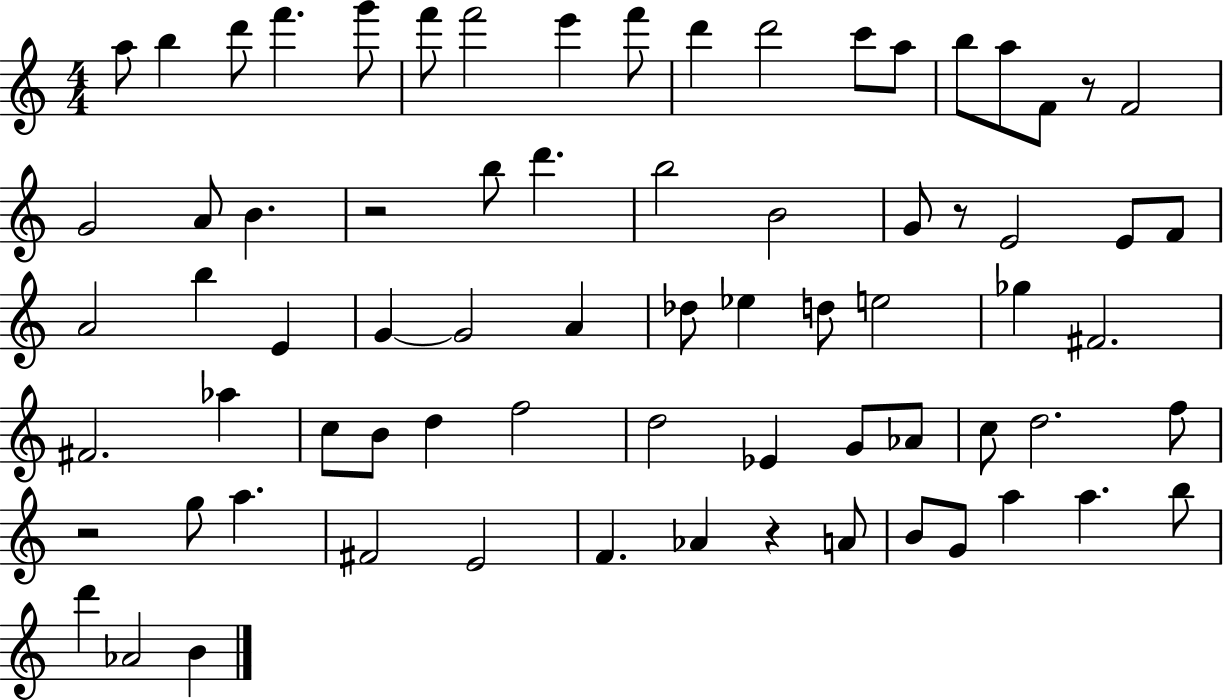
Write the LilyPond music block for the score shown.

{
  \clef treble
  \numericTimeSignature
  \time 4/4
  \key c \major
  a''8 b''4 d'''8 f'''4. g'''8 | f'''8 f'''2 e'''4 f'''8 | d'''4 d'''2 c'''8 a''8 | b''8 a''8 f'8 r8 f'2 | \break g'2 a'8 b'4. | r2 b''8 d'''4. | b''2 b'2 | g'8 r8 e'2 e'8 f'8 | \break a'2 b''4 e'4 | g'4~ g'2 a'4 | des''8 ees''4 d''8 e''2 | ges''4 fis'2. | \break fis'2. aes''4 | c''8 b'8 d''4 f''2 | d''2 ees'4 g'8 aes'8 | c''8 d''2. f''8 | \break r2 g''8 a''4. | fis'2 e'2 | f'4. aes'4 r4 a'8 | b'8 g'8 a''4 a''4. b''8 | \break d'''4 aes'2 b'4 | \bar "|."
}